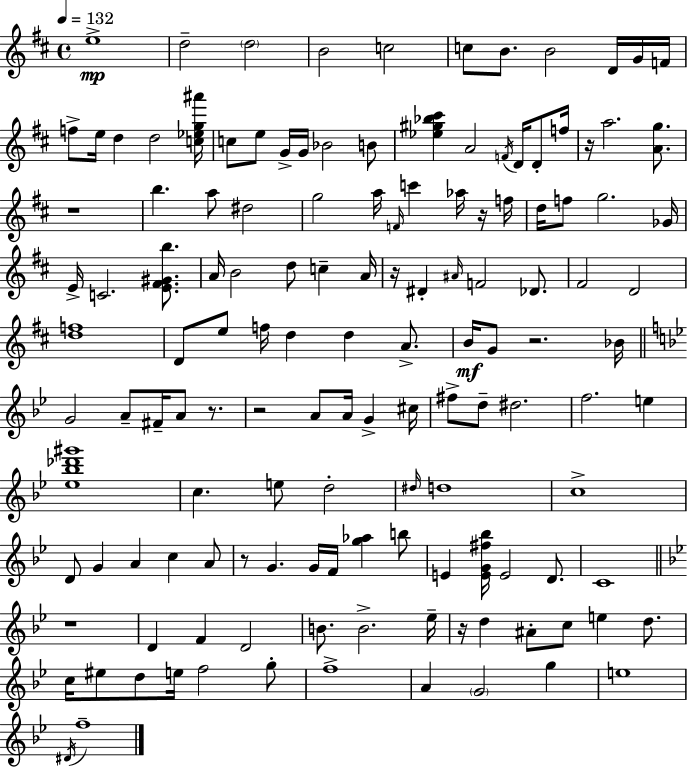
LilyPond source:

{
  \clef treble
  \time 4/4
  \defaultTimeSignature
  \key d \major
  \tempo 4 = 132
  e''1->\mp | d''2-- \parenthesize d''2 | b'2 c''2 | c''8 b'8. b'2 d'16 g'16 f'16 | \break f''8-> e''16 d''4 d''2 <c'' ees'' g'' ais'''>16 | c''8 e''8 g'16-> g'16 bes'2 b'8 | <ees'' gis'' bes'' cis'''>4 a'2 \acciaccatura { f'16 } d'16 d'8-. f''16 | r16 a''2. <a' g''>8. | \break r1 | b''4. a''8 dis''2 | g''2 a''16 \grace { f'16 } c'''4 aes''16 r16 f''16 | d''16 f''8 g''2. ges'16 | \break e'16-> c'2. <e' fis' gis' b''>8. | a'16 b'2 d''8 c''4-- a'16 | r16 dis'4-. \grace { ais'16 } f'2 des'8. | fis'2 d'2 | \break <d'' f''>1 | d'8 e''8 f''16 d''4 d''4 a'8.-> | b'16\mf g'8 r2. bes'16 | \bar "||" \break \key g \minor g'2 a'8-- fis'16-- a'8 r8. | r2 a'8 a'16 g'4-> cis''16 | fis''8-> d''8-- dis''2. | f''2. e''4 | \break <ees'' bes'' des''' gis'''>1 | c''4. e''8 d''2-. | \grace { dis''16 } d''1 | c''1-> | \break d'8 g'4 a'4 c''4 a'8 | r8 g'4. g'16 f'16 <g'' aes''>4 b''8 | e'4 <e' g' fis'' bes''>16 e'2 d'8. | c'1 | \break \bar "||" \break \key bes \major r1 | d'4 f'4 d'2 | b'8. b'2.-> ees''16-- | r16 d''4 ais'8-. c''8 e''4 d''8. | \break c''16 eis''8 d''8 e''16 f''2 g''8-. | f''1-> | a'4 \parenthesize g'2 g''4 | e''1 | \break \acciaccatura { dis'16 } f''1-- | \bar "|."
}